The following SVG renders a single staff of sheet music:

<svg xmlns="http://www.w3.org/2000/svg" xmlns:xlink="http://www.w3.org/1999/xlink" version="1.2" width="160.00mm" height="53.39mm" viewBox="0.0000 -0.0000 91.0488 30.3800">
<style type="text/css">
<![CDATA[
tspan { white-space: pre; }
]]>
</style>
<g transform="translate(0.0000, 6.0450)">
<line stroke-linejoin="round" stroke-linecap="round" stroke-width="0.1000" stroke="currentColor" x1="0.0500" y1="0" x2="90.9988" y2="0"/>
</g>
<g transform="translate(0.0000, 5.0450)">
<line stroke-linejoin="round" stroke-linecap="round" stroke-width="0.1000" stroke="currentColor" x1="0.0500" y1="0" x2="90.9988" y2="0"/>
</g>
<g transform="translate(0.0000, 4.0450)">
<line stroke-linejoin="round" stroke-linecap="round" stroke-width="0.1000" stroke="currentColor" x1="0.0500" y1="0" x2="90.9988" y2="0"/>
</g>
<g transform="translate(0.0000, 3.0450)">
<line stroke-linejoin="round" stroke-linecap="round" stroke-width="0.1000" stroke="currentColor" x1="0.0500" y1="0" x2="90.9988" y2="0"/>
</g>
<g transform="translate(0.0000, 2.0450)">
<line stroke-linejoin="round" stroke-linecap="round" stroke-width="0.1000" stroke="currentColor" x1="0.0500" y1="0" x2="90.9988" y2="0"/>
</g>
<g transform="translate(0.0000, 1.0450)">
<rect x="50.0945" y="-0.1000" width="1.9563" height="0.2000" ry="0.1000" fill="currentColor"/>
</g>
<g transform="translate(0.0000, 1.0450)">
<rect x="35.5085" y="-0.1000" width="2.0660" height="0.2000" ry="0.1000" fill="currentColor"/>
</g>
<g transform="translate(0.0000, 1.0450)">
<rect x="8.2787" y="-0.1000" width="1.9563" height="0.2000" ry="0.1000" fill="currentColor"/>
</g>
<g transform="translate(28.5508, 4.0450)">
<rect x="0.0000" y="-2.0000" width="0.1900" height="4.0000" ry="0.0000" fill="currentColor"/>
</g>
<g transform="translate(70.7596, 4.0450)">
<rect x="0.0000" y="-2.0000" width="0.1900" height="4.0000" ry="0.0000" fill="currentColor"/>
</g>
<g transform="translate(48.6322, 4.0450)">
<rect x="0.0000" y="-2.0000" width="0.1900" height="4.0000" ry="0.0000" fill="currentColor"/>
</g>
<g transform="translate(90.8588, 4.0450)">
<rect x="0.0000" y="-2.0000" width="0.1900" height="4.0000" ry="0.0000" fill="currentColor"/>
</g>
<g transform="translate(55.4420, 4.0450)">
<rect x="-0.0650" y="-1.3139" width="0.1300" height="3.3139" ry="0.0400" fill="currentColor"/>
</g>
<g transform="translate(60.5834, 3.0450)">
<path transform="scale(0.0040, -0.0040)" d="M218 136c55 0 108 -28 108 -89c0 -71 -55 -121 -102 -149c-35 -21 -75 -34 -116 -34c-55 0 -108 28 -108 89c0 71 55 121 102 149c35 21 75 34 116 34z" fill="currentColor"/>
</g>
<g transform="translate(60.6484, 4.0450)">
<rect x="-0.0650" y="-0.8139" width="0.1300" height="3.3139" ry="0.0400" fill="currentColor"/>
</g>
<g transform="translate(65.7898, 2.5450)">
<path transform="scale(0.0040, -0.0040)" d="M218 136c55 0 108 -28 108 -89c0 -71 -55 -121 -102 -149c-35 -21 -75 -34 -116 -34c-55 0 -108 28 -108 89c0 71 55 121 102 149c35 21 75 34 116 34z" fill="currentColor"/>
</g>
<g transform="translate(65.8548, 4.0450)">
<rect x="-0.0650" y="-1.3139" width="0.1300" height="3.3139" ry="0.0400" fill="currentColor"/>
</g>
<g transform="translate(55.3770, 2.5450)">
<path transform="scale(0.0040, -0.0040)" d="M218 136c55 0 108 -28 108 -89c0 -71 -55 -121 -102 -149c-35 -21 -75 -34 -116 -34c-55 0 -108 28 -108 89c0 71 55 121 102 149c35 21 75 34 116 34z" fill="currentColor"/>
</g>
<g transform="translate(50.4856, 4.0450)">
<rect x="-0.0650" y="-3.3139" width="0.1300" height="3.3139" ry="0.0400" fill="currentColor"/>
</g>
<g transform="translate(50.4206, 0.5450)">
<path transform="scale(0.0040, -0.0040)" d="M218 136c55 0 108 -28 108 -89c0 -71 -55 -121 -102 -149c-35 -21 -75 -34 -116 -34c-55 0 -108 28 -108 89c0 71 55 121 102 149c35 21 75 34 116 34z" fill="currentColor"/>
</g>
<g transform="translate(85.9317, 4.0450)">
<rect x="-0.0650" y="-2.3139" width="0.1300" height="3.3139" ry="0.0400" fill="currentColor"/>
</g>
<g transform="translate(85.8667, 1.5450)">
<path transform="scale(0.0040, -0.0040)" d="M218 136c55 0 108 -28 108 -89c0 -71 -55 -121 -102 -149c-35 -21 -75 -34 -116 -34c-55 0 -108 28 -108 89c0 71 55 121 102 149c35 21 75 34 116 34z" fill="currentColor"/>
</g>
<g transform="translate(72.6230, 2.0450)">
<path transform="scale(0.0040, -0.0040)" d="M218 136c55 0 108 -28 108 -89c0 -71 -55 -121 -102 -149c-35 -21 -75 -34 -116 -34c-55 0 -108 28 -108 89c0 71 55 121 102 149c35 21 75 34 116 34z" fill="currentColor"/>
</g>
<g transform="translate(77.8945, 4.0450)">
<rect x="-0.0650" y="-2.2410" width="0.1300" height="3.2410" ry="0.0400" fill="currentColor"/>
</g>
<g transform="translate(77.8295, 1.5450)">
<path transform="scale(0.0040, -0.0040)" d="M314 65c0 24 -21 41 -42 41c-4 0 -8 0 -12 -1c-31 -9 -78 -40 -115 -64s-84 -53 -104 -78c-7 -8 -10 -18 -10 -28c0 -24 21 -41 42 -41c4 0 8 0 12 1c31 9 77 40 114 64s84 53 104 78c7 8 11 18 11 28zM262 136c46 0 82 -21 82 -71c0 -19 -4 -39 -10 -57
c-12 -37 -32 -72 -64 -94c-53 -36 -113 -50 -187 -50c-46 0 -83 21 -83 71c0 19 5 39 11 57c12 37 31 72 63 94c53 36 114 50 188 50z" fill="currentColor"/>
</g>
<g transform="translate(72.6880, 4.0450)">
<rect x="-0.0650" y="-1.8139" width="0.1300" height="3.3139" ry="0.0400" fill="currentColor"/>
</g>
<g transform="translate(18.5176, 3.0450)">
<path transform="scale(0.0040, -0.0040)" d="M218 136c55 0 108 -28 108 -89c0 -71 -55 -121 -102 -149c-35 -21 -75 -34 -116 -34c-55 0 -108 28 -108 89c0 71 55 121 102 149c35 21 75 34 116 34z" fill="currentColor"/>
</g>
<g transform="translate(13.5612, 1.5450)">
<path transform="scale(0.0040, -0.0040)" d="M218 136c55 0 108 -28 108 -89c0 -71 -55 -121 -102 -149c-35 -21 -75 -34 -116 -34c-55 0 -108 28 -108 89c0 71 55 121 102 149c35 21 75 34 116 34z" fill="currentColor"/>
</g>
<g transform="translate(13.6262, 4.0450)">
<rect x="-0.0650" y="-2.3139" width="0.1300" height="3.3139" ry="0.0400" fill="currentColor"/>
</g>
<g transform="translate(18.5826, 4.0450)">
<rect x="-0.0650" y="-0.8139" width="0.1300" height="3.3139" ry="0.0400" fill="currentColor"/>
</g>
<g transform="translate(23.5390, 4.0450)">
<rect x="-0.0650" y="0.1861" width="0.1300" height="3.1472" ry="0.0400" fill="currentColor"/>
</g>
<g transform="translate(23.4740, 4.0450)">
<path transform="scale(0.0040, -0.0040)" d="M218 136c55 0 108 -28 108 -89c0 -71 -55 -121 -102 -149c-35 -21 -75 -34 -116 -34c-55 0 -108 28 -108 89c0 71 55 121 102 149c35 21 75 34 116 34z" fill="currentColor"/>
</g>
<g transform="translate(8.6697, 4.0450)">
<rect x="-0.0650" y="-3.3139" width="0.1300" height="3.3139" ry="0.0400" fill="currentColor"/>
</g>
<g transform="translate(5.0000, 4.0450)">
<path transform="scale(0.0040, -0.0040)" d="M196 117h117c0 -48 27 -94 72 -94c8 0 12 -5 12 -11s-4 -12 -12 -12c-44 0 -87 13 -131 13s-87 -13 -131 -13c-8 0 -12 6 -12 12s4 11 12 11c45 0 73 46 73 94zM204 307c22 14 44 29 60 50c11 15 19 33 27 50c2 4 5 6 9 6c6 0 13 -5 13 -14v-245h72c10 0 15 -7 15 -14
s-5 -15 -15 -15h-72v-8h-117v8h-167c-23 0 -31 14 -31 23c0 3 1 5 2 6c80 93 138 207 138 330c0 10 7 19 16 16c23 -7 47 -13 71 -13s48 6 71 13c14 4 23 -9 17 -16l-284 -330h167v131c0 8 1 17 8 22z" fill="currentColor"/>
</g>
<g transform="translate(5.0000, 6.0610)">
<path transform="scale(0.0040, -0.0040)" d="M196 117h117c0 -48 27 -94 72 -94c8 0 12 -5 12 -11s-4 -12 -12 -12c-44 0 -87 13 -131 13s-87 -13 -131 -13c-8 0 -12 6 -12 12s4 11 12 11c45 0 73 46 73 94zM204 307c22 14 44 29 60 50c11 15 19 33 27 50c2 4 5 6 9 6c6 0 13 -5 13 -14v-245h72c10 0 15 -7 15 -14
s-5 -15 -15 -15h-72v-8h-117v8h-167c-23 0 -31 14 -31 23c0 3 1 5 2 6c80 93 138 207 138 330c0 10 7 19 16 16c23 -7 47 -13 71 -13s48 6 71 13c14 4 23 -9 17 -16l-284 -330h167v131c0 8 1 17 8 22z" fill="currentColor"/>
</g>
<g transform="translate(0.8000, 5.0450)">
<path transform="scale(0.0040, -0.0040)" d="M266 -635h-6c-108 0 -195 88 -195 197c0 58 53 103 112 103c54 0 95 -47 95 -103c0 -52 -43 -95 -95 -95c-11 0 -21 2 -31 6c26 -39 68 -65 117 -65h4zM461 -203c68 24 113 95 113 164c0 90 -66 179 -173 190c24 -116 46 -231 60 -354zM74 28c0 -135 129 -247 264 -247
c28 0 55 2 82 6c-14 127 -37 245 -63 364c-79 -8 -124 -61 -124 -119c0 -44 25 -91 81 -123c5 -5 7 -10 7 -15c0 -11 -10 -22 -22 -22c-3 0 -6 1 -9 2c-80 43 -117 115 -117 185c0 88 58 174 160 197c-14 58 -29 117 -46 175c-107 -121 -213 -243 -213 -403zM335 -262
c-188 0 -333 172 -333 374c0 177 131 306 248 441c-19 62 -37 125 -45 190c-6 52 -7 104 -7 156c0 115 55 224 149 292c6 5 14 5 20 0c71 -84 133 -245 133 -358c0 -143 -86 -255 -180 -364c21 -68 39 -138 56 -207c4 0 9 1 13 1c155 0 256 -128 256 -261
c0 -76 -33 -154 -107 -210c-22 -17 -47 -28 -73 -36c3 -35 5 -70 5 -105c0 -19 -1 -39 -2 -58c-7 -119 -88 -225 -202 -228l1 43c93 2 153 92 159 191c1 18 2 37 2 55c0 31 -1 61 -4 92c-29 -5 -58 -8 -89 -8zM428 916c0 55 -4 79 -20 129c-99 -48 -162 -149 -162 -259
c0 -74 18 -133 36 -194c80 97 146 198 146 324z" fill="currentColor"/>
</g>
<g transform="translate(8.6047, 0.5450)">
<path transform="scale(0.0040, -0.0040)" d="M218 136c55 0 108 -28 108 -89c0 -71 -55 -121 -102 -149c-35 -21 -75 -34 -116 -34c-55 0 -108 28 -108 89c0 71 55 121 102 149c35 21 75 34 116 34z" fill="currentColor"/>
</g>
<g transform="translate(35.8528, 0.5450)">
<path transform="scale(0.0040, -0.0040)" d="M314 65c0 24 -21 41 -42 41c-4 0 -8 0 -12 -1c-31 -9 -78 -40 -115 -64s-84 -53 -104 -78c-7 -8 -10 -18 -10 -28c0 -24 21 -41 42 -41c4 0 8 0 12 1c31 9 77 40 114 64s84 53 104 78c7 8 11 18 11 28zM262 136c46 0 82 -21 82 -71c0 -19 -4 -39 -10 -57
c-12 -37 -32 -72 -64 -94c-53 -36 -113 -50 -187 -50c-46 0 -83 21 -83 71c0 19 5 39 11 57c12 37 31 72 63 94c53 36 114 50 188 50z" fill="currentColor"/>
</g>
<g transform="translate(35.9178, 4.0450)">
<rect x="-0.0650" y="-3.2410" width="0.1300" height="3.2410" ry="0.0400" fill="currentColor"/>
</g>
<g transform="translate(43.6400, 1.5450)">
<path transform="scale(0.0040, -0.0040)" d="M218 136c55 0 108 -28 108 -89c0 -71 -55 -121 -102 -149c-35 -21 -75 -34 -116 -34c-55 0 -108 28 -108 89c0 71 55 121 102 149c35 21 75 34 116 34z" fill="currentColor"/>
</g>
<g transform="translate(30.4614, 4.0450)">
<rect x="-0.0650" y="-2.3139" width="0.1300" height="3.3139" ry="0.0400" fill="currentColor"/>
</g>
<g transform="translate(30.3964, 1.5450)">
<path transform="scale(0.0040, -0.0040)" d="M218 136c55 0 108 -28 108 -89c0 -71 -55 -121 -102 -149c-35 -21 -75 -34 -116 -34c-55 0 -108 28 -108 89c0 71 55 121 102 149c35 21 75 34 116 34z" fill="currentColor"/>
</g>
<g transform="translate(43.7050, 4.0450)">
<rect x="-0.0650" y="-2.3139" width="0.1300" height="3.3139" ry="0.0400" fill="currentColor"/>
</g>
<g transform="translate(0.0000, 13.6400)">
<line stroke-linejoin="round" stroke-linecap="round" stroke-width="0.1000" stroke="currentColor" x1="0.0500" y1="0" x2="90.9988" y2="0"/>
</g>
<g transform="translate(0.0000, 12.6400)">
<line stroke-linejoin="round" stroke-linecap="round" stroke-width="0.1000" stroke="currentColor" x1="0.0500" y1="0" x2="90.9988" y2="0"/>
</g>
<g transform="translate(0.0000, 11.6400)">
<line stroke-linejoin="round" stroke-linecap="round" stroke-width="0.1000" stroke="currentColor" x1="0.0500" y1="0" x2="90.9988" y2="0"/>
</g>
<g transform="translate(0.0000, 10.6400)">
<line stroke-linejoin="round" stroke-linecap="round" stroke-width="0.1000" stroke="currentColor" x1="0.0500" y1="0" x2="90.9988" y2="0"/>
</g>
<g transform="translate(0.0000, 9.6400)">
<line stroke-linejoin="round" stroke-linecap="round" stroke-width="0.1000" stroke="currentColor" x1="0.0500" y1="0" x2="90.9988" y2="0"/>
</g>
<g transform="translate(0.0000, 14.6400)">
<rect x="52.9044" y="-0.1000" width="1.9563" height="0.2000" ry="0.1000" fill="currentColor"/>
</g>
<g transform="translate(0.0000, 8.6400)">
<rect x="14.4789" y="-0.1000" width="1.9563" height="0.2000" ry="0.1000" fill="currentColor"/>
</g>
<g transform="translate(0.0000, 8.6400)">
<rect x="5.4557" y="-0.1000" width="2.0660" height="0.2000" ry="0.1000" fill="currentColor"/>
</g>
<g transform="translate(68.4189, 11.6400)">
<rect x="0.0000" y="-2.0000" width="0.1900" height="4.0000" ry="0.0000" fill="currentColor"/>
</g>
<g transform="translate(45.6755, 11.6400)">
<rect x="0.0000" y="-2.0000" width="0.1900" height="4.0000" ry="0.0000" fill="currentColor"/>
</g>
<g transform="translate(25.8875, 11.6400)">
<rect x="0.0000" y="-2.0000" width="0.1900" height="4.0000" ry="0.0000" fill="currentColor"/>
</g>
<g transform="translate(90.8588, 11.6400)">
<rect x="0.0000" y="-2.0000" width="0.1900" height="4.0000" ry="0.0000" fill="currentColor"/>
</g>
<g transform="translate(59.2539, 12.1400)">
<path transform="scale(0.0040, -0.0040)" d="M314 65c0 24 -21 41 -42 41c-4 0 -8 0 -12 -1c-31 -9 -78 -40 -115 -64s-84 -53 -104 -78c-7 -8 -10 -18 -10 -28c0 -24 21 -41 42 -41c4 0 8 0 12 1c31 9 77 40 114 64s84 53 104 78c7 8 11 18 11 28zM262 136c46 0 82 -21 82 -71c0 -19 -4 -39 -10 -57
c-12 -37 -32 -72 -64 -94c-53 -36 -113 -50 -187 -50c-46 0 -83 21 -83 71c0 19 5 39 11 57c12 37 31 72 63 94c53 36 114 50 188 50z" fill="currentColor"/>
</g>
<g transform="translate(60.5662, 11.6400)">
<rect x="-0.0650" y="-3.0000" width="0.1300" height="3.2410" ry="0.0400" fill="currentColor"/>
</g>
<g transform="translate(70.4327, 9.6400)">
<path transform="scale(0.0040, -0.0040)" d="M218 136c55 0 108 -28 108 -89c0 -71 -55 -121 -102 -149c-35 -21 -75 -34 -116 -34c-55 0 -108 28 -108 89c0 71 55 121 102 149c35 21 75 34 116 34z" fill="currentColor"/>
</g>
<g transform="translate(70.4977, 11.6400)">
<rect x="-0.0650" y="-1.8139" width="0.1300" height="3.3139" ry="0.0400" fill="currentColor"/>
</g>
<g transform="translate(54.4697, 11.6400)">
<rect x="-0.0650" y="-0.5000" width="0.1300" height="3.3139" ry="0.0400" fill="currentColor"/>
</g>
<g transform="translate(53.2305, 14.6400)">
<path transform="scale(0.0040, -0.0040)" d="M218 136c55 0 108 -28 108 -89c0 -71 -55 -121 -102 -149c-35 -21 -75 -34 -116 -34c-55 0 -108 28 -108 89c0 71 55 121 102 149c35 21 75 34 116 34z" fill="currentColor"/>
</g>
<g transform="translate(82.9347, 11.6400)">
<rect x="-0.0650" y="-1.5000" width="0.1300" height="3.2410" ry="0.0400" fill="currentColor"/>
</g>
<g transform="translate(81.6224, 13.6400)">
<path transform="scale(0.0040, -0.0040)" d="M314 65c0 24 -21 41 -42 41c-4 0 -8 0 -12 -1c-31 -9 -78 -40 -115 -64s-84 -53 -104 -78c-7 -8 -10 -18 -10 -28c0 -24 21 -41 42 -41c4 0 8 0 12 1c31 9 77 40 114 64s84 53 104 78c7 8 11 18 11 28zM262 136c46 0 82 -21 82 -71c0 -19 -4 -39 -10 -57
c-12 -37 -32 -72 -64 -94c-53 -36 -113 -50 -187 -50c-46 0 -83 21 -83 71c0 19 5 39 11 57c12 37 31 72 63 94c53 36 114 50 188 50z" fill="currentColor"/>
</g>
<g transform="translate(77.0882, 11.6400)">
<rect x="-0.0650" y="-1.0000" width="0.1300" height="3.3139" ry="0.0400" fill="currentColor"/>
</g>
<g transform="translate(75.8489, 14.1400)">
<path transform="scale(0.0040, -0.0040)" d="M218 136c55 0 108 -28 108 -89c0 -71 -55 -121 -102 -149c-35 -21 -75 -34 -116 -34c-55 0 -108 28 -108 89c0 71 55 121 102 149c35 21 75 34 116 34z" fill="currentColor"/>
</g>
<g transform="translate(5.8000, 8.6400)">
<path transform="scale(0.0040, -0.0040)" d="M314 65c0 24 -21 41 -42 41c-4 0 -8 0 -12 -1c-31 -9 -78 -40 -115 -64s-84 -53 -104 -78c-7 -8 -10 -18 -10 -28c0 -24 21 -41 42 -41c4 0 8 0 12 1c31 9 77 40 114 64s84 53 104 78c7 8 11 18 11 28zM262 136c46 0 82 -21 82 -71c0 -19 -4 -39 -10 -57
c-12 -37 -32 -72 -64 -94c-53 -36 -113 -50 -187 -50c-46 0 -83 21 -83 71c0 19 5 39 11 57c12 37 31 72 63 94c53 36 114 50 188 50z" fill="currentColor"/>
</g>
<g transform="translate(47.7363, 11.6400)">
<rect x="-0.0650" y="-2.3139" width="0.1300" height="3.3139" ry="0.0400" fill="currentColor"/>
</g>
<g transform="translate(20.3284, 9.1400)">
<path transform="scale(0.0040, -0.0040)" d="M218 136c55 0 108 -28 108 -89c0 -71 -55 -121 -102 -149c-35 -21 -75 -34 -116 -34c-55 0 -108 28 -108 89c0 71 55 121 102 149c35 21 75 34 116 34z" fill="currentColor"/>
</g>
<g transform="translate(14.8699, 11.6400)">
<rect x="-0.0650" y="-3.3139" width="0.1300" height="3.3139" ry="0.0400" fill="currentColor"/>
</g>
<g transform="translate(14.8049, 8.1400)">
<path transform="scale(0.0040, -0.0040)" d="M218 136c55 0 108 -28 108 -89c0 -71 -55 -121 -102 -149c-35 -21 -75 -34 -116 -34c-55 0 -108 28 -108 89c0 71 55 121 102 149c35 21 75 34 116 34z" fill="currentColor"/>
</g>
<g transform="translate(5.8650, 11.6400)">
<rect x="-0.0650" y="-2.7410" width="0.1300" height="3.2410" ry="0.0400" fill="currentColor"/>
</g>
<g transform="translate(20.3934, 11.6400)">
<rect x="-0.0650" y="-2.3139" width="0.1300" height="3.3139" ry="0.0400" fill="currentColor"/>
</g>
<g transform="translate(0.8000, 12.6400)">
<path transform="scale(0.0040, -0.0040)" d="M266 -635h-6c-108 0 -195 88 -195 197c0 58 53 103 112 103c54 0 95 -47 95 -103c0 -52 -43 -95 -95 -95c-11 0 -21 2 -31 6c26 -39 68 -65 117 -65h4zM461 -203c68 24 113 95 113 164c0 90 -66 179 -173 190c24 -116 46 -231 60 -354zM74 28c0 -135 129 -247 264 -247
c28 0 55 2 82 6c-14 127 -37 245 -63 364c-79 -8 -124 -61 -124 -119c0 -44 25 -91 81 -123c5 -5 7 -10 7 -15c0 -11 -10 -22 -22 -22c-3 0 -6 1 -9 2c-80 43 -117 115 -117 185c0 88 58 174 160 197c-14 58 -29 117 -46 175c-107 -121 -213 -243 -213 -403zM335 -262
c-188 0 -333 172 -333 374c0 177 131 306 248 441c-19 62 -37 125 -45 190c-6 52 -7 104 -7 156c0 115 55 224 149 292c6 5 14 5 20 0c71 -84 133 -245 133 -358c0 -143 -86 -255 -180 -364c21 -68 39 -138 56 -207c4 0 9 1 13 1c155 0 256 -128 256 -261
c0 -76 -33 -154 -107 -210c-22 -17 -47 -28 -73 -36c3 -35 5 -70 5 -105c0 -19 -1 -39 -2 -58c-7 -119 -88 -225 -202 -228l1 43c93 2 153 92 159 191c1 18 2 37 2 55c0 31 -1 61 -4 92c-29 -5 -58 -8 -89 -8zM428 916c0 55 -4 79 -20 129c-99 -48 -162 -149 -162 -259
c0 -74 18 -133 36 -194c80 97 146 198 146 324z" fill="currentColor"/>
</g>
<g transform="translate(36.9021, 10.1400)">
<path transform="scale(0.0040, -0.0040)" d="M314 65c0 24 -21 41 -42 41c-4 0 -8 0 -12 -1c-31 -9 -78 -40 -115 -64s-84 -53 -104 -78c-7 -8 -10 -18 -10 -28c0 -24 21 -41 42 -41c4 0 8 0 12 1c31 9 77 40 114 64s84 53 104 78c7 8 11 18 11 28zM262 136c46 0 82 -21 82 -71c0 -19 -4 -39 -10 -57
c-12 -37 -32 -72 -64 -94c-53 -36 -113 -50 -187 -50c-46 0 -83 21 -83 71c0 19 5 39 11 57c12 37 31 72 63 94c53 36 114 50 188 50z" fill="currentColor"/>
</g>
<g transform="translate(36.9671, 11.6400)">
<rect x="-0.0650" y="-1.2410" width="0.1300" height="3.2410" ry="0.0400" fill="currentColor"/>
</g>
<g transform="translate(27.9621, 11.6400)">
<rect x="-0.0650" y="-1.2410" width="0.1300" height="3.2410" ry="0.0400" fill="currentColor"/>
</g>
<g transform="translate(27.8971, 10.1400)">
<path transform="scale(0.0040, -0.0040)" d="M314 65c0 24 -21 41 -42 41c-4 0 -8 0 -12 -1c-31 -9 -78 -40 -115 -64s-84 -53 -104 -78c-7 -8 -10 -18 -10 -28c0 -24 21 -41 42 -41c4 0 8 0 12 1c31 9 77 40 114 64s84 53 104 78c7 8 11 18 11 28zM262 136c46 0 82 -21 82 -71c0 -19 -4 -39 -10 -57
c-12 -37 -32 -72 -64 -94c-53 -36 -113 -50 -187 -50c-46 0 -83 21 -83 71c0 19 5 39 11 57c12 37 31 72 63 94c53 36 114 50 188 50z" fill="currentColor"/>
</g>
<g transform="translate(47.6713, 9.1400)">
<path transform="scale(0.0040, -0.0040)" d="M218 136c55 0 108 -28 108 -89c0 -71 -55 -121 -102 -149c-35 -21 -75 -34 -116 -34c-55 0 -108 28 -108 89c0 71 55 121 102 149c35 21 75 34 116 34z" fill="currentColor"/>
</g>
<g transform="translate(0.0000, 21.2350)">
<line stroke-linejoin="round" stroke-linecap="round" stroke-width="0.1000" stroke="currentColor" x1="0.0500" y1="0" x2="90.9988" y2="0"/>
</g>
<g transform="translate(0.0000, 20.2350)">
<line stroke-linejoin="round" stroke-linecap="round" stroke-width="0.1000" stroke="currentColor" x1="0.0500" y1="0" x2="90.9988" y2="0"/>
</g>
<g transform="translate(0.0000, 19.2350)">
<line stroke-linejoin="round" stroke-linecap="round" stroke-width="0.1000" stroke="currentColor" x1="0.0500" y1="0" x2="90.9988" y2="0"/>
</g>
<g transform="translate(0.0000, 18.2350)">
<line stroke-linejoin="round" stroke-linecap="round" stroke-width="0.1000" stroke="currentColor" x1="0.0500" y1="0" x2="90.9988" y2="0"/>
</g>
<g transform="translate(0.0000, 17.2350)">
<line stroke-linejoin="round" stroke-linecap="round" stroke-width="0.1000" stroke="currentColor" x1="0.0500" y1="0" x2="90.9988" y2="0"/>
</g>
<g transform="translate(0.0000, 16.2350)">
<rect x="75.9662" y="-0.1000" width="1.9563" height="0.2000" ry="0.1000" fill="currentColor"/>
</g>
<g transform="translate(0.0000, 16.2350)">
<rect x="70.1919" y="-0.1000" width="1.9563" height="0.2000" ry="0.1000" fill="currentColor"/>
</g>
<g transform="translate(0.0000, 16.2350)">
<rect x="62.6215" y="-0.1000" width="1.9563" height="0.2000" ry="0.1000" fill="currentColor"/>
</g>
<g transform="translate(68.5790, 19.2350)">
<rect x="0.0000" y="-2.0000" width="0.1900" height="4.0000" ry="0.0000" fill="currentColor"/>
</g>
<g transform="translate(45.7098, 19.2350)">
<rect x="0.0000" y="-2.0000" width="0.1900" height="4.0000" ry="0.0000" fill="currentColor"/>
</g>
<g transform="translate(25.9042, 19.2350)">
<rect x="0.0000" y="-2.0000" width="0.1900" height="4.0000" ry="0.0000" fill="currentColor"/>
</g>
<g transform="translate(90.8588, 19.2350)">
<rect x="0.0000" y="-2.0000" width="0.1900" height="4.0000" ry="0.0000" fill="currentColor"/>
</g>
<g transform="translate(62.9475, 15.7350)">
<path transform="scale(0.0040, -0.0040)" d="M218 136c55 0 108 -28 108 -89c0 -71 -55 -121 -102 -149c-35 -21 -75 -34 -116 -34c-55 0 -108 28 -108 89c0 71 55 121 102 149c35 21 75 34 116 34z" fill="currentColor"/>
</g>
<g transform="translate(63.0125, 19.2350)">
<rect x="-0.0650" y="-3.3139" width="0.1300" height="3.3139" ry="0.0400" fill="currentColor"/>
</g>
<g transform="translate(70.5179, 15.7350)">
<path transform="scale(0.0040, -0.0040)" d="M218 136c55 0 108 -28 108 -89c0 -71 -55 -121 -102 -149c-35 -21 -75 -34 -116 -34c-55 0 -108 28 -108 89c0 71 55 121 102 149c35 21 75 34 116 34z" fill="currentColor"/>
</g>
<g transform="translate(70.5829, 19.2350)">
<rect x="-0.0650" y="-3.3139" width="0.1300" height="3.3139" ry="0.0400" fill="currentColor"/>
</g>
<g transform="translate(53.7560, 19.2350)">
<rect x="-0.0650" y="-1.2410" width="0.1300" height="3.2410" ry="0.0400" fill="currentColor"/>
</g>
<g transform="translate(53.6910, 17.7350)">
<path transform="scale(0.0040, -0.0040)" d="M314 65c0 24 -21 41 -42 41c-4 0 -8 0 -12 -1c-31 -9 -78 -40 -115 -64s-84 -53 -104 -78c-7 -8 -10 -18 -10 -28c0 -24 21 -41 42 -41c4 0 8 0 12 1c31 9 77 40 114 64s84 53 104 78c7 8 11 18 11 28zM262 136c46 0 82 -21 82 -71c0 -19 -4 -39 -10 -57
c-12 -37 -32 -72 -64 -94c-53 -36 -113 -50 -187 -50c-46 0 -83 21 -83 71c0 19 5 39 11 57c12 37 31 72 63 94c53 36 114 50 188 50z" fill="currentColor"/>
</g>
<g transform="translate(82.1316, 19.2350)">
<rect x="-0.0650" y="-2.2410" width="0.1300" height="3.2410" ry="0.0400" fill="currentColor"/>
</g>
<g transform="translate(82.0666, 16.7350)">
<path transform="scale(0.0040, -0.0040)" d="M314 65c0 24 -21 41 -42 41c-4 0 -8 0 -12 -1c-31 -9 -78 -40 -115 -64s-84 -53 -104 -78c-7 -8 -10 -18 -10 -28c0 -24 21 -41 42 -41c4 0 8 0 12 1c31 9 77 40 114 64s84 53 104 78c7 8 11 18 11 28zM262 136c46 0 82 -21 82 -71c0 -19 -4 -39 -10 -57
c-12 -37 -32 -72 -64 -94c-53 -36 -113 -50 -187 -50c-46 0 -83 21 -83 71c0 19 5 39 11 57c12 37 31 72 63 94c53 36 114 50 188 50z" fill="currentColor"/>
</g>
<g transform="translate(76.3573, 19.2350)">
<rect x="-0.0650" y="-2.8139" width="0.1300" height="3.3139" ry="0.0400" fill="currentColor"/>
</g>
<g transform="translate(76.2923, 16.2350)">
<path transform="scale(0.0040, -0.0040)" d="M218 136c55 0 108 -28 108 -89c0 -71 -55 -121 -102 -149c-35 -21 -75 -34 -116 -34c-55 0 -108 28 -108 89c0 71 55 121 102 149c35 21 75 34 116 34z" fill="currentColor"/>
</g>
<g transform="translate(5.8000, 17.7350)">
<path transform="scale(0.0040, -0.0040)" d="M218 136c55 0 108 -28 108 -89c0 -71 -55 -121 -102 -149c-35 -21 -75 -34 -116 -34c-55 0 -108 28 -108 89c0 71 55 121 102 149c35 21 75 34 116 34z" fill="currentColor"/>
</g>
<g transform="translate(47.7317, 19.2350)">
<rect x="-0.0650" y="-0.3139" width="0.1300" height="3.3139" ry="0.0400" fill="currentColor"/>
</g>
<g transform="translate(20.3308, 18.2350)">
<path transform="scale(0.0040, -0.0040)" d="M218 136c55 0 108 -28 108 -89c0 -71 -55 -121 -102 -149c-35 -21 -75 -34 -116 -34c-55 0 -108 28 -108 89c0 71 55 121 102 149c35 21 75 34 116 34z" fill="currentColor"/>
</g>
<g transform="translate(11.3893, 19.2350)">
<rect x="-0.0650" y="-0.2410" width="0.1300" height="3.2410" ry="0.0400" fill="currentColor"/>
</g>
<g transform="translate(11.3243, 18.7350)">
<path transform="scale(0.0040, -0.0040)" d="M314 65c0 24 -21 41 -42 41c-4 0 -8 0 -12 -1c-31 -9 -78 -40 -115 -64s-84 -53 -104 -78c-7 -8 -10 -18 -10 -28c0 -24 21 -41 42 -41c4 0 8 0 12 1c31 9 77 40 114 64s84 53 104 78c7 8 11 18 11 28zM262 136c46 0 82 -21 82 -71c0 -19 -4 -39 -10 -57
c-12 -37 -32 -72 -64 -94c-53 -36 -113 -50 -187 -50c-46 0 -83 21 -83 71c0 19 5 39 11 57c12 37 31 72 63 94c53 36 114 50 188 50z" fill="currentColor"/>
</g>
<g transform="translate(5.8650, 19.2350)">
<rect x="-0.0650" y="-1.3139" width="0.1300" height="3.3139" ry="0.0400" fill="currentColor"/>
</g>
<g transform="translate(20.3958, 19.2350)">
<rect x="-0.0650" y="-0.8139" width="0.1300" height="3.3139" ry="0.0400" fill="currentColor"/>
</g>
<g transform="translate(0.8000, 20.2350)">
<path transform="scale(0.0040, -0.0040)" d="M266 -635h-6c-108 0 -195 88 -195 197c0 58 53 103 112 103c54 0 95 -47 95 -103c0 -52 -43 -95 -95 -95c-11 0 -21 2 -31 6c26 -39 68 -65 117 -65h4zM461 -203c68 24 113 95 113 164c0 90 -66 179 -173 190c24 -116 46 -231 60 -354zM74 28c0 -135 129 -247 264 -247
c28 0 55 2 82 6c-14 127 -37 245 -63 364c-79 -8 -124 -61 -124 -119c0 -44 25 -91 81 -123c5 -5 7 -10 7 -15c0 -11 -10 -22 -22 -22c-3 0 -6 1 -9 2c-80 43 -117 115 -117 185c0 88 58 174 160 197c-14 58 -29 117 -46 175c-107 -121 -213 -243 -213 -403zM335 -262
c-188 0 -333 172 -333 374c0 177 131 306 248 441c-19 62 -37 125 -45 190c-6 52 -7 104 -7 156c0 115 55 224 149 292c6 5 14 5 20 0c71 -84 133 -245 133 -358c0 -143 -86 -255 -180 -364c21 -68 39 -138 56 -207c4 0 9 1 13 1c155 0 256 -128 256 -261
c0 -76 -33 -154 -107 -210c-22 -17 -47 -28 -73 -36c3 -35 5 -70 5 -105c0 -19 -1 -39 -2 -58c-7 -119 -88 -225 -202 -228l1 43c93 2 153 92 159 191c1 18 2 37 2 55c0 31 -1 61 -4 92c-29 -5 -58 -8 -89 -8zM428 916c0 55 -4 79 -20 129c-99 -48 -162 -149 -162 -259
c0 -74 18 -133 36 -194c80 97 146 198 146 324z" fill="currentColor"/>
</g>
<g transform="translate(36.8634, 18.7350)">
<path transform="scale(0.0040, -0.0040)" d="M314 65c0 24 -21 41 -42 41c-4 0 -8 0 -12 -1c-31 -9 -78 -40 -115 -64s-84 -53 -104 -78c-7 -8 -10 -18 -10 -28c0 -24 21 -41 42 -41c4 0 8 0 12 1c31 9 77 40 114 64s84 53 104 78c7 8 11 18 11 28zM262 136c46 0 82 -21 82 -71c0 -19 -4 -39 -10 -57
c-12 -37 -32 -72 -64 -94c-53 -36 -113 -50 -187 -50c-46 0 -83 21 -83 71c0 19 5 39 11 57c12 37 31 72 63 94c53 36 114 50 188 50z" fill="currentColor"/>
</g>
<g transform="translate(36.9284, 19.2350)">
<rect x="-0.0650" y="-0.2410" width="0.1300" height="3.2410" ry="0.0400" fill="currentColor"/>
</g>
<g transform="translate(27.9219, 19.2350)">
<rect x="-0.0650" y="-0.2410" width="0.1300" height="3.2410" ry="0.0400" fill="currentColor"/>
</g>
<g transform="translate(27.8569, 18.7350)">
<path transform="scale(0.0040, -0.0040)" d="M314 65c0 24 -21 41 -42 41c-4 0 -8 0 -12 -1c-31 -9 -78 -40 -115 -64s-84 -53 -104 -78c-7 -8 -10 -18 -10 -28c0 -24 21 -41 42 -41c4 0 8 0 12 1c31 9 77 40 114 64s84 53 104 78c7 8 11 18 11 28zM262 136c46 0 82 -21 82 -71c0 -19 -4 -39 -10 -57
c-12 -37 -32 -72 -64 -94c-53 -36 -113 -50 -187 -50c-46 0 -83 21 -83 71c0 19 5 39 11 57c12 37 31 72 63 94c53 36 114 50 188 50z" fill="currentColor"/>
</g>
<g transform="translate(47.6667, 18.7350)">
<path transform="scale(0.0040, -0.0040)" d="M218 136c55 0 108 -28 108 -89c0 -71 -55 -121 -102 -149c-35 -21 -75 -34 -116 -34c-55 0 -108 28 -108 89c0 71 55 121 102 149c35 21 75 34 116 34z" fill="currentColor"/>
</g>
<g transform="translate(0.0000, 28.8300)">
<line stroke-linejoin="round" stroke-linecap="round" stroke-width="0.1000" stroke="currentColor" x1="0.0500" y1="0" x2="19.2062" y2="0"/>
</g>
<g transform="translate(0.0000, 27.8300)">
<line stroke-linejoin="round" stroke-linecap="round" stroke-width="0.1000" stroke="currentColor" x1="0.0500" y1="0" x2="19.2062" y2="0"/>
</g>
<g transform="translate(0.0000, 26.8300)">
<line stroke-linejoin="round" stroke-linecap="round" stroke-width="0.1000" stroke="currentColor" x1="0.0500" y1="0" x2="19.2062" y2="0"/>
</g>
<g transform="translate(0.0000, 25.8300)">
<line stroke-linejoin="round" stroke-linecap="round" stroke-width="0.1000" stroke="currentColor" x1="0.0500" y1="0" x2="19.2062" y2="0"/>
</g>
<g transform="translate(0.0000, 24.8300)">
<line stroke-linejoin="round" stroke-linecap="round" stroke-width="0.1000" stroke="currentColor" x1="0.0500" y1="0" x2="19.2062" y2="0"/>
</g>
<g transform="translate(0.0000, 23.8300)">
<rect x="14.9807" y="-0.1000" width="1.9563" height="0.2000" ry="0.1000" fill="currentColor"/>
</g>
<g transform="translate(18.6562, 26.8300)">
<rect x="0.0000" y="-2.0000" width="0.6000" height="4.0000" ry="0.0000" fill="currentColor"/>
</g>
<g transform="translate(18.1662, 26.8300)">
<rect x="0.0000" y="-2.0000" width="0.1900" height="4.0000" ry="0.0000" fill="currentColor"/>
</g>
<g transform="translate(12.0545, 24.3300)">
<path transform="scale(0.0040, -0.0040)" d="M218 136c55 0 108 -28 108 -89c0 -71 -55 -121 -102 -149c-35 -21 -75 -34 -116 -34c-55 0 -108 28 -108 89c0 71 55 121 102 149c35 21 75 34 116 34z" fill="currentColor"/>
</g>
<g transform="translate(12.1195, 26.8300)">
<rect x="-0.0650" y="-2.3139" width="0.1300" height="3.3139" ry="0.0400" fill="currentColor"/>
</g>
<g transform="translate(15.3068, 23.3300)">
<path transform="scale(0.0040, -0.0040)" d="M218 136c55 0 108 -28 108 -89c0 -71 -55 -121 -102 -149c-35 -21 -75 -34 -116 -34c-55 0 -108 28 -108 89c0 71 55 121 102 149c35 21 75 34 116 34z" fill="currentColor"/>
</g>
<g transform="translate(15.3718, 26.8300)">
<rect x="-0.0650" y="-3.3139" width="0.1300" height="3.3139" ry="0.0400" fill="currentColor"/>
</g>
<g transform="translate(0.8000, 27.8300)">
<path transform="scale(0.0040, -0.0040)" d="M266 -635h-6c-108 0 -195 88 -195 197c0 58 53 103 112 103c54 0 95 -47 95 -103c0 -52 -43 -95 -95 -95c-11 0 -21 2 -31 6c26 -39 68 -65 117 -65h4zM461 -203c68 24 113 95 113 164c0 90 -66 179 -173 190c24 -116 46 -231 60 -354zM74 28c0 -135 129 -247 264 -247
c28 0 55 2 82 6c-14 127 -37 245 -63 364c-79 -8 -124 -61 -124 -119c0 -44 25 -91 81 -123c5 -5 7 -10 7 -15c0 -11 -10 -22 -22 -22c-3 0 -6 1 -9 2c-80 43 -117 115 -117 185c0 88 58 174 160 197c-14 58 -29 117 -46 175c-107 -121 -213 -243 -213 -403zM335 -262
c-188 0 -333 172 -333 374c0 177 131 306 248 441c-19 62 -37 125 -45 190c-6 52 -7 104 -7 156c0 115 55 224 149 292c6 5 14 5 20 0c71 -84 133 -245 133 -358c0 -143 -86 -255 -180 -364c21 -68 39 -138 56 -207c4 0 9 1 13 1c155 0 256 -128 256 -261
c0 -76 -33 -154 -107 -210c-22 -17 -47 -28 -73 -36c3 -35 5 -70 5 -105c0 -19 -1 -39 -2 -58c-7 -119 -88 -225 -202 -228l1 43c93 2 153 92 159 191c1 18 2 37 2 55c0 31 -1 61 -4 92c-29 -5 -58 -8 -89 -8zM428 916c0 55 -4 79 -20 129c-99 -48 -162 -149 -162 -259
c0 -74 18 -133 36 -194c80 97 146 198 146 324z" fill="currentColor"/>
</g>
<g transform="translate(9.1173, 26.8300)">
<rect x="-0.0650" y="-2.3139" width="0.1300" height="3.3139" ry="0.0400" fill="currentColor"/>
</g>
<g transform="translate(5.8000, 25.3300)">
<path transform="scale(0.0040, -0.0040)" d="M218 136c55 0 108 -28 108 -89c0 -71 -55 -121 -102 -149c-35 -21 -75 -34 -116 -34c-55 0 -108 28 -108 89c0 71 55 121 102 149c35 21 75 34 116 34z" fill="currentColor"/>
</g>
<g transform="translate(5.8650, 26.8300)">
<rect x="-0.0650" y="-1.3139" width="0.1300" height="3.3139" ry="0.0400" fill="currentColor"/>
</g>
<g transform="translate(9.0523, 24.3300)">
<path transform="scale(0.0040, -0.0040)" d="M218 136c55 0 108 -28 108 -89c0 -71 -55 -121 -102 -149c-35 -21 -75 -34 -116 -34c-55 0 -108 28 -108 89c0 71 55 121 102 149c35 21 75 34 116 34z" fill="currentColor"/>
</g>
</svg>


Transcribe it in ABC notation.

X:1
T:
M:4/4
L:1/8
K:C
b2 g2 d2 B2 | g2 b4 g2 | b2 e2 d2 e2 | f2 g4 g2 |
a4 b2 g2 | e4 e4 | g2 C2 A4 | f2 D2 E4 |
e2 c4 d2 | c4 c4 | c2 e4 b2 | b2 a2 g4 |
e2 g2 g2 b2 |]